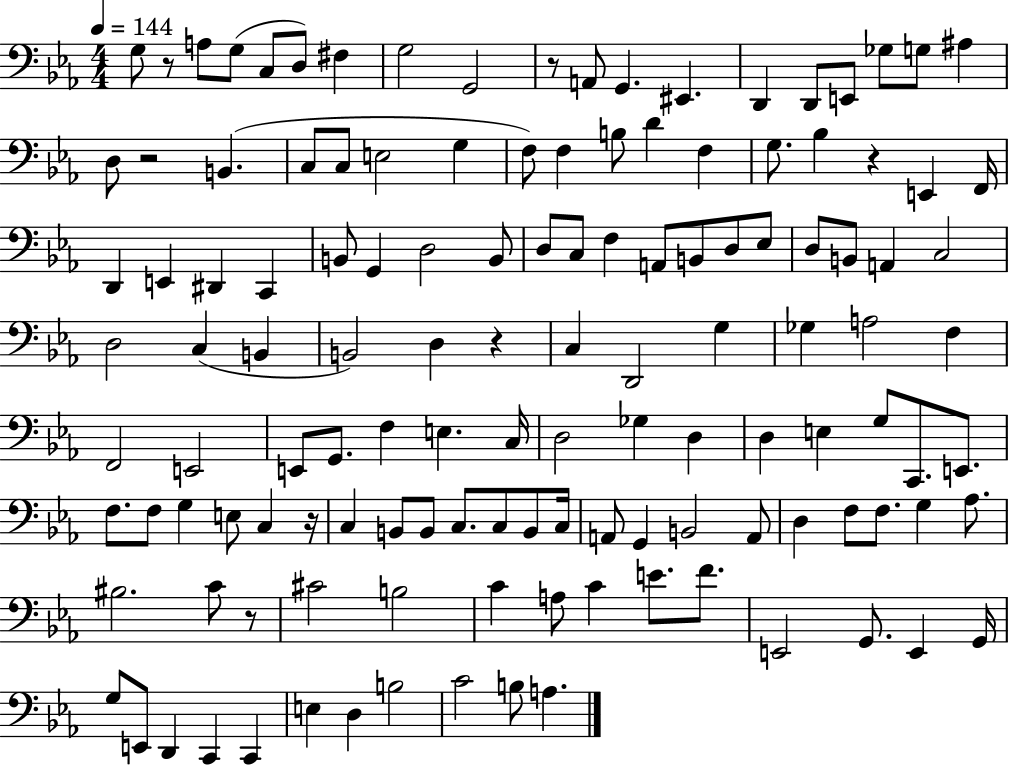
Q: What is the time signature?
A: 4/4